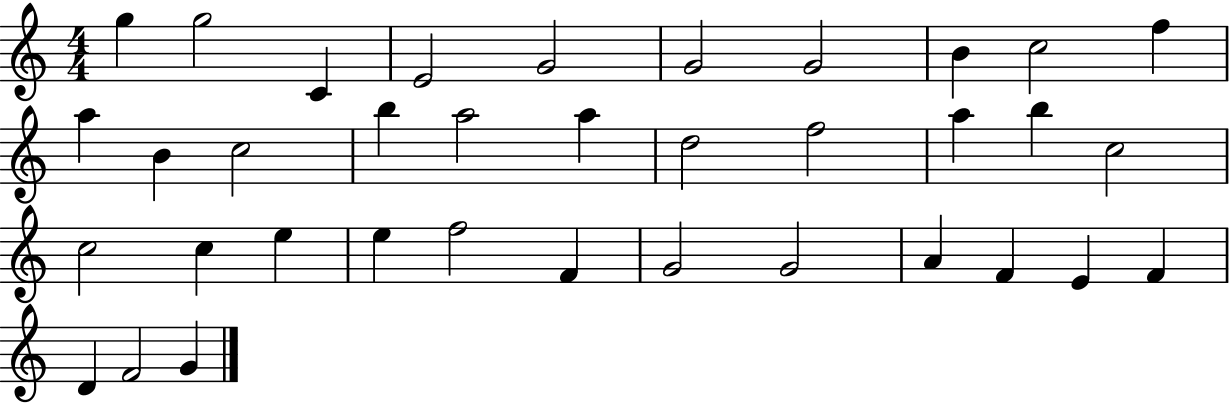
G5/q G5/h C4/q E4/h G4/h G4/h G4/h B4/q C5/h F5/q A5/q B4/q C5/h B5/q A5/h A5/q D5/h F5/h A5/q B5/q C5/h C5/h C5/q E5/q E5/q F5/h F4/q G4/h G4/h A4/q F4/q E4/q F4/q D4/q F4/h G4/q